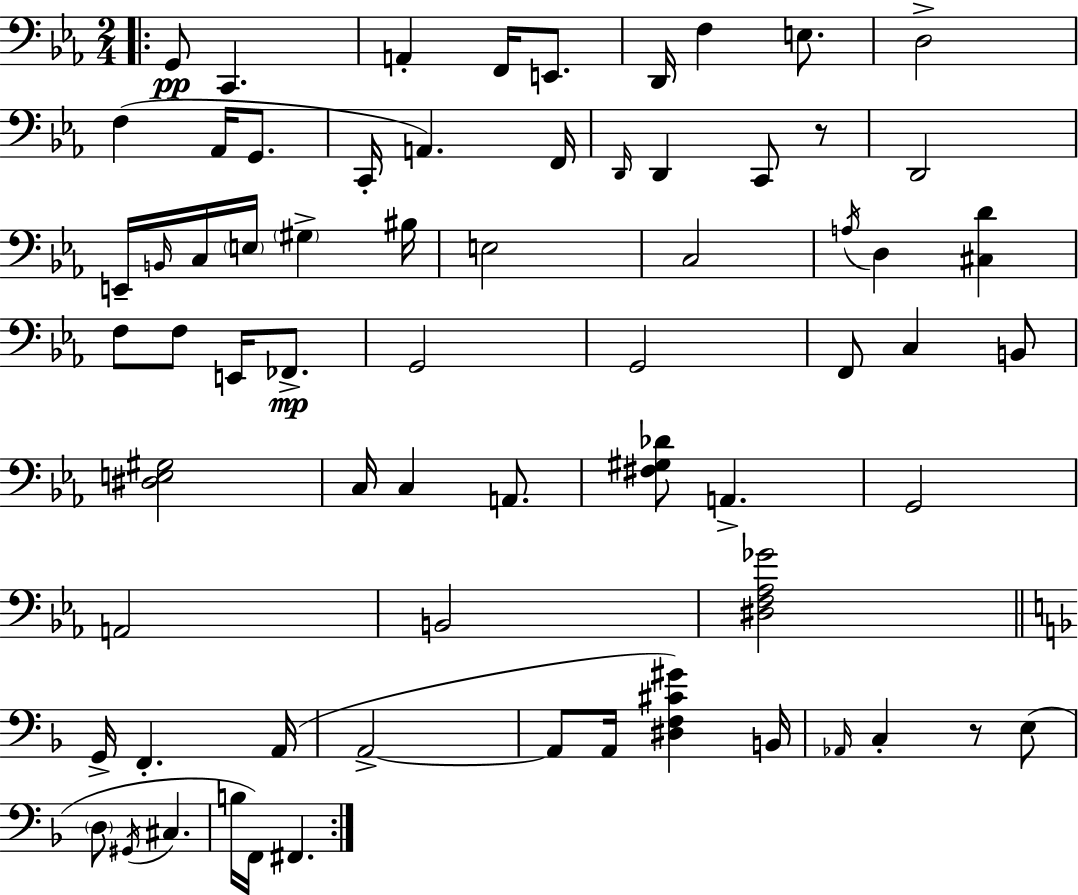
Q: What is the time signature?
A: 2/4